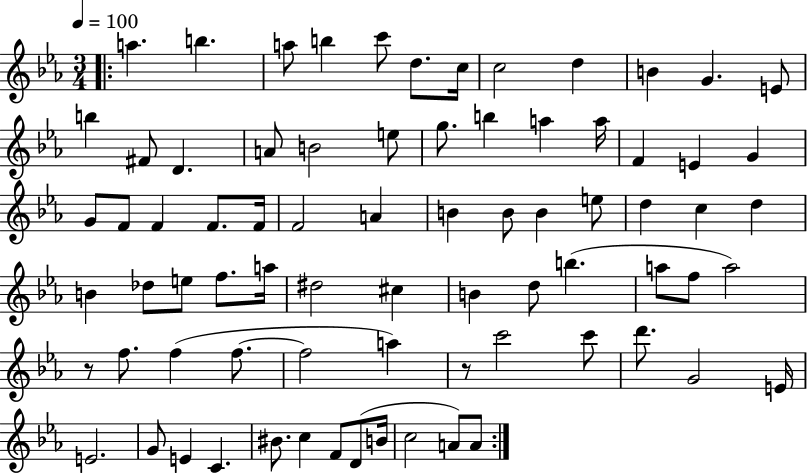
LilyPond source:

{
  \clef treble
  \numericTimeSignature
  \time 3/4
  \key ees \major
  \tempo 4 = 100
  \repeat volta 2 { \bar ".|:" a''4. b''4. | a''8 b''4 c'''8 d''8. c''16 | c''2 d''4 | b'4 g'4. e'8 | \break b''4 fis'8 d'4. | a'8 b'2 e''8 | g''8. b''4 a''4 a''16 | f'4 e'4 g'4 | \break g'8 f'8 f'4 f'8. f'16 | f'2 a'4 | b'4 b'8 b'4 e''8 | d''4 c''4 d''4 | \break b'4 des''8 e''8 f''8. a''16 | dis''2 cis''4 | b'4 d''8 b''4.( | a''8 f''8 a''2) | \break r8 f''8. f''4( f''8.~ | f''2 a''4) | r8 c'''2 c'''8 | d'''8. g'2 e'16 | \break e'2. | g'8 e'4 c'4. | bis'8. c''4 f'8 d'8( b'16 | c''2 a'8) a'8 | \break }
}